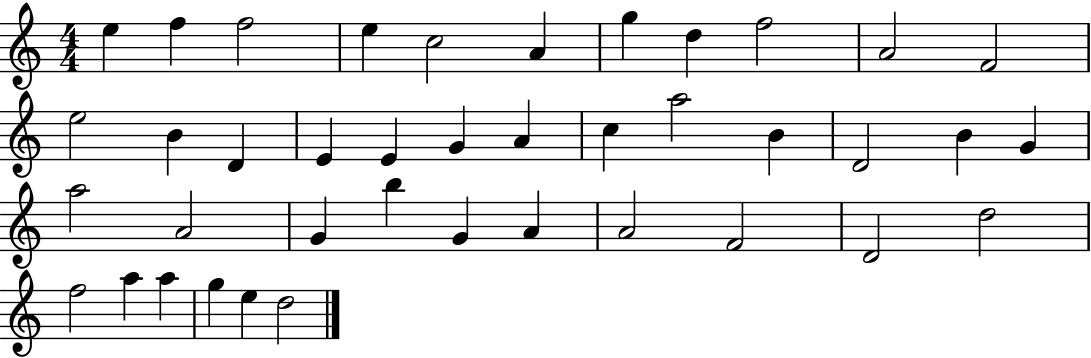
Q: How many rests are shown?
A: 0